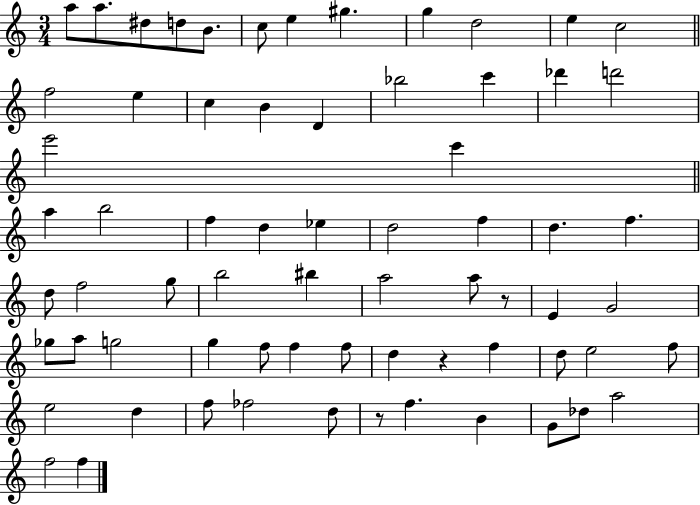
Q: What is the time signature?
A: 3/4